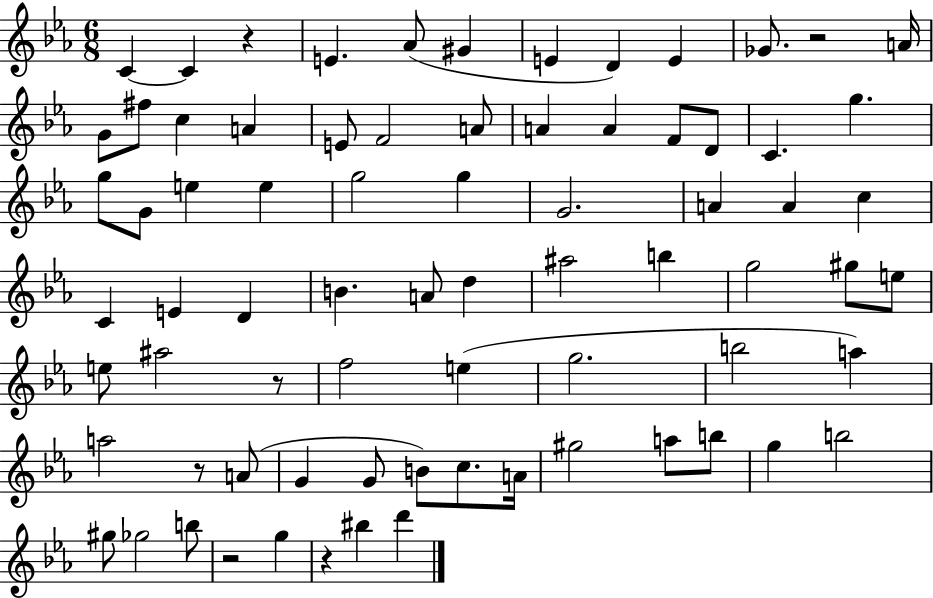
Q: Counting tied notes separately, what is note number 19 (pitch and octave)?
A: A4